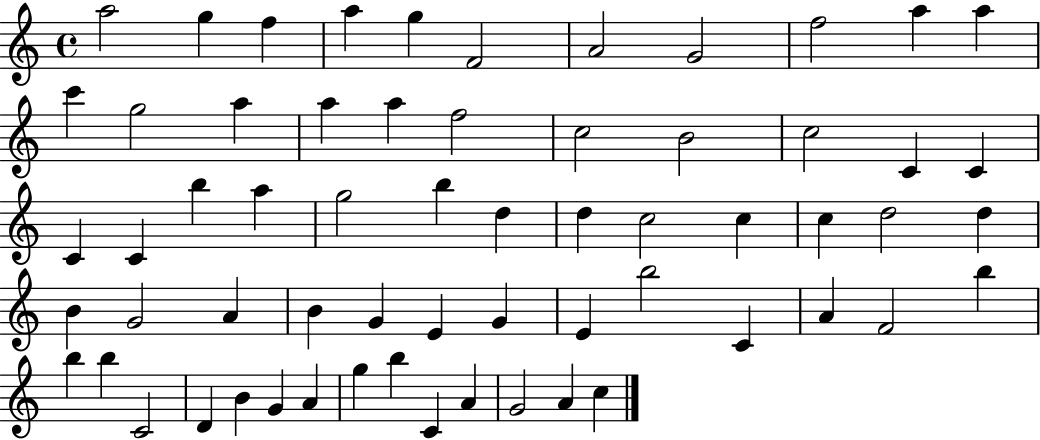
{
  \clef treble
  \time 4/4
  \defaultTimeSignature
  \key c \major
  a''2 g''4 f''4 | a''4 g''4 f'2 | a'2 g'2 | f''2 a''4 a''4 | \break c'''4 g''2 a''4 | a''4 a''4 f''2 | c''2 b'2 | c''2 c'4 c'4 | \break c'4 c'4 b''4 a''4 | g''2 b''4 d''4 | d''4 c''2 c''4 | c''4 d''2 d''4 | \break b'4 g'2 a'4 | b'4 g'4 e'4 g'4 | e'4 b''2 c'4 | a'4 f'2 b''4 | \break b''4 b''4 c'2 | d'4 b'4 g'4 a'4 | g''4 b''4 c'4 a'4 | g'2 a'4 c''4 | \break \bar "|."
}